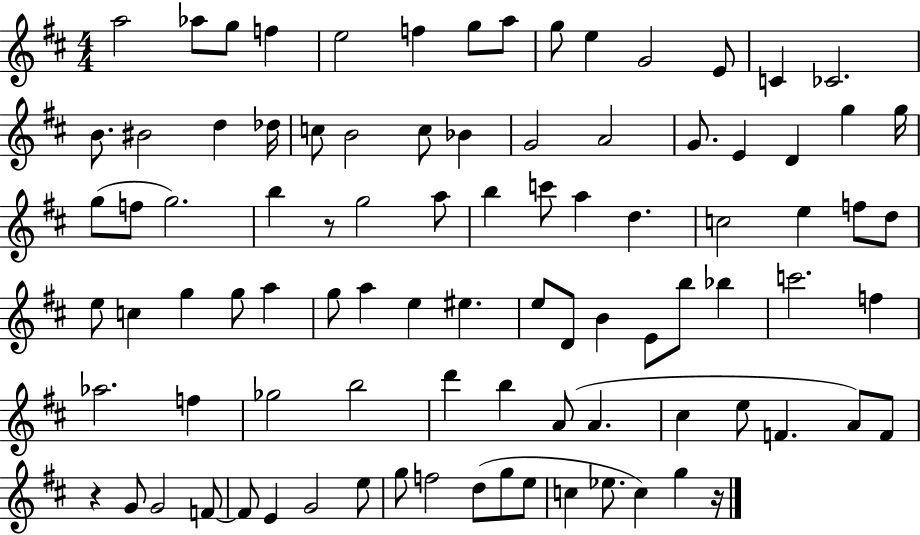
{
  \clef treble
  \numericTimeSignature
  \time 4/4
  \key d \major
  a''2 aes''8 g''8 f''4 | e''2 f''4 g''8 a''8 | g''8 e''4 g'2 e'8 | c'4 ces'2. | \break b'8. bis'2 d''4 des''16 | c''8 b'2 c''8 bes'4 | g'2 a'2 | g'8. e'4 d'4 g''4 g''16 | \break g''8( f''8 g''2.) | b''4 r8 g''2 a''8 | b''4 c'''8 a''4 d''4. | c''2 e''4 f''8 d''8 | \break e''8 c''4 g''4 g''8 a''4 | g''8 a''4 e''4 eis''4. | e''8 d'8 b'4 e'8 b''8 bes''4 | c'''2. f''4 | \break aes''2. f''4 | ges''2 b''2 | d'''4 b''4 a'8( a'4. | cis''4 e''8 f'4. a'8) f'8 | \break r4 g'8 g'2 f'8~ | f'8 e'4 g'2 e''8 | g''8 f''2 d''8( g''8 e''8 | c''4 ees''8. c''4) g''4 r16 | \break \bar "|."
}